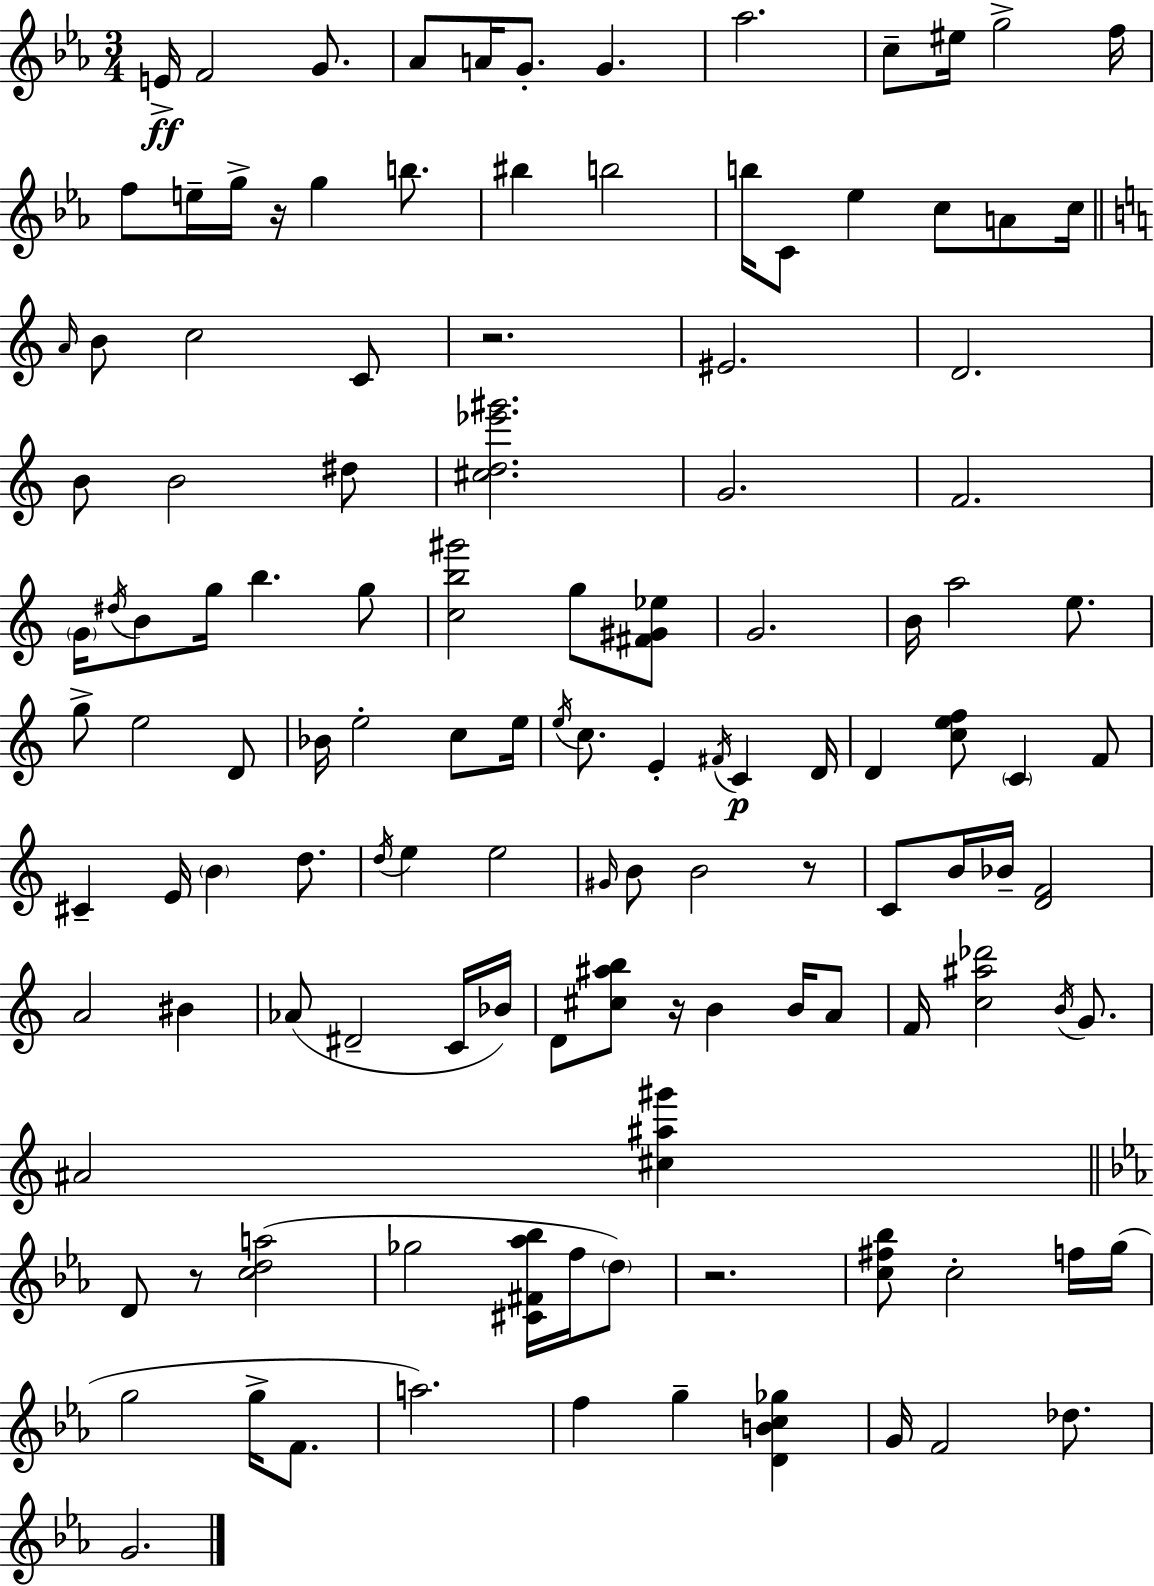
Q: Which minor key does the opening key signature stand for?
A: C minor